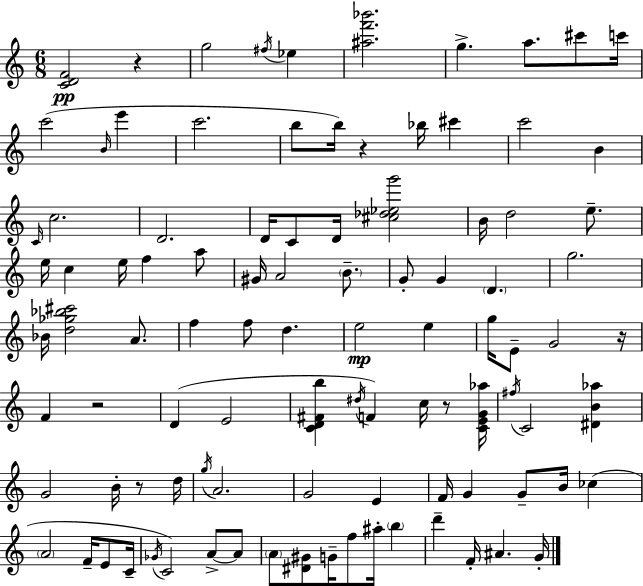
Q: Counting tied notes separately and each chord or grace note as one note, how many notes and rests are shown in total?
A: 99